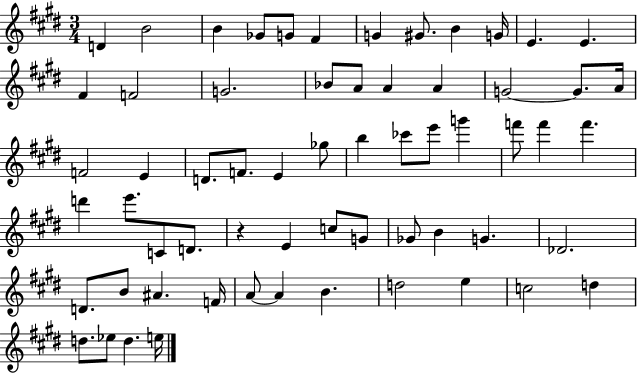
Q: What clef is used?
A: treble